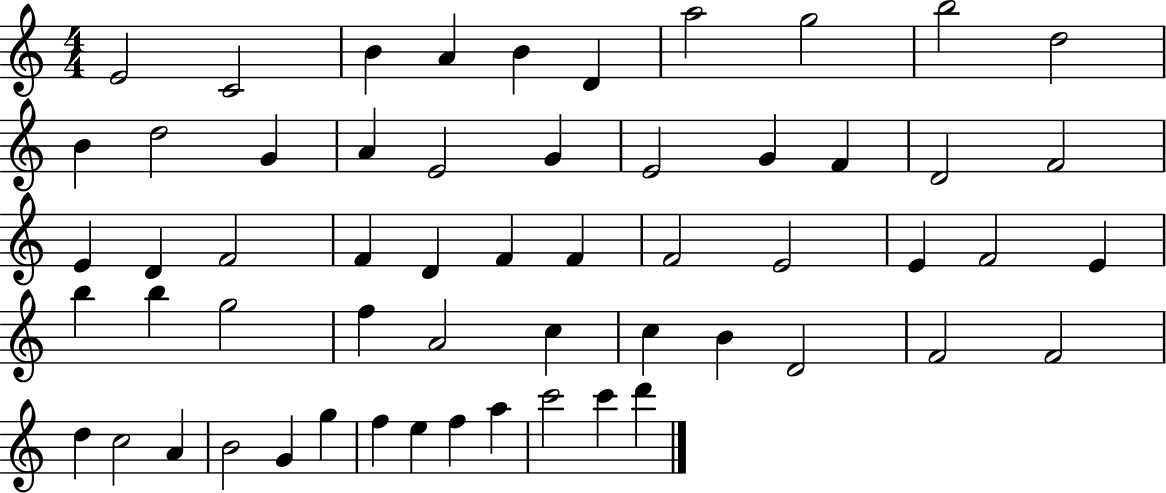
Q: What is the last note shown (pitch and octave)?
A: D6